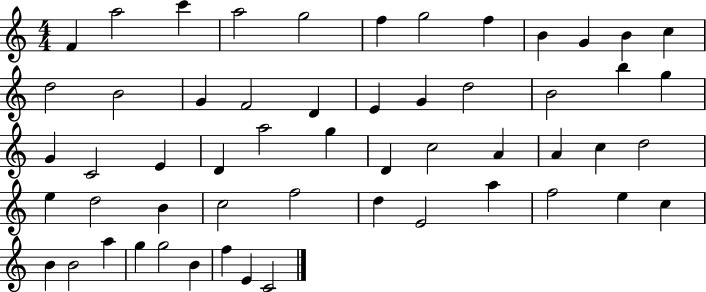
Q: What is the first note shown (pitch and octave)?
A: F4